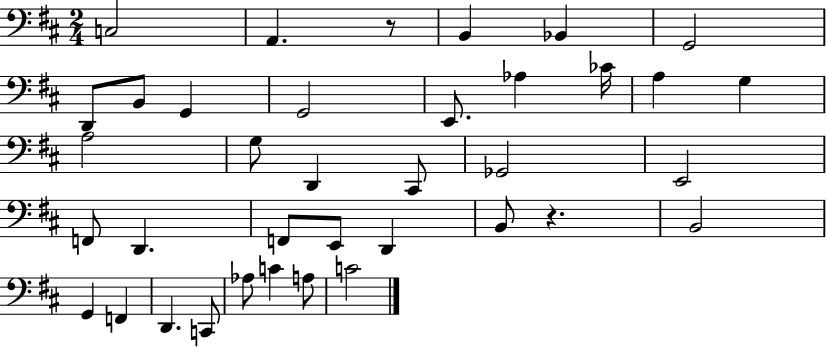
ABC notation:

X:1
T:
M:2/4
L:1/8
K:D clef=bass
=C,4 | A,,3 z | B,,2 _B,,2 | G,,4 |
D,, B,, G,,2 | G,,4 | E,,3/2 _A,2 _C/2 | A,2 G,2 |
A,4 | G, D,,2 C,, | _G,,4 | E,,4 |
=F,, D,,3 | =F,, E,, D,,2 | B,, z3 | B,,4 |
G,,2 =F,,2 | D,,3 =C,, | _A, =C2 =A, | =C4 |]